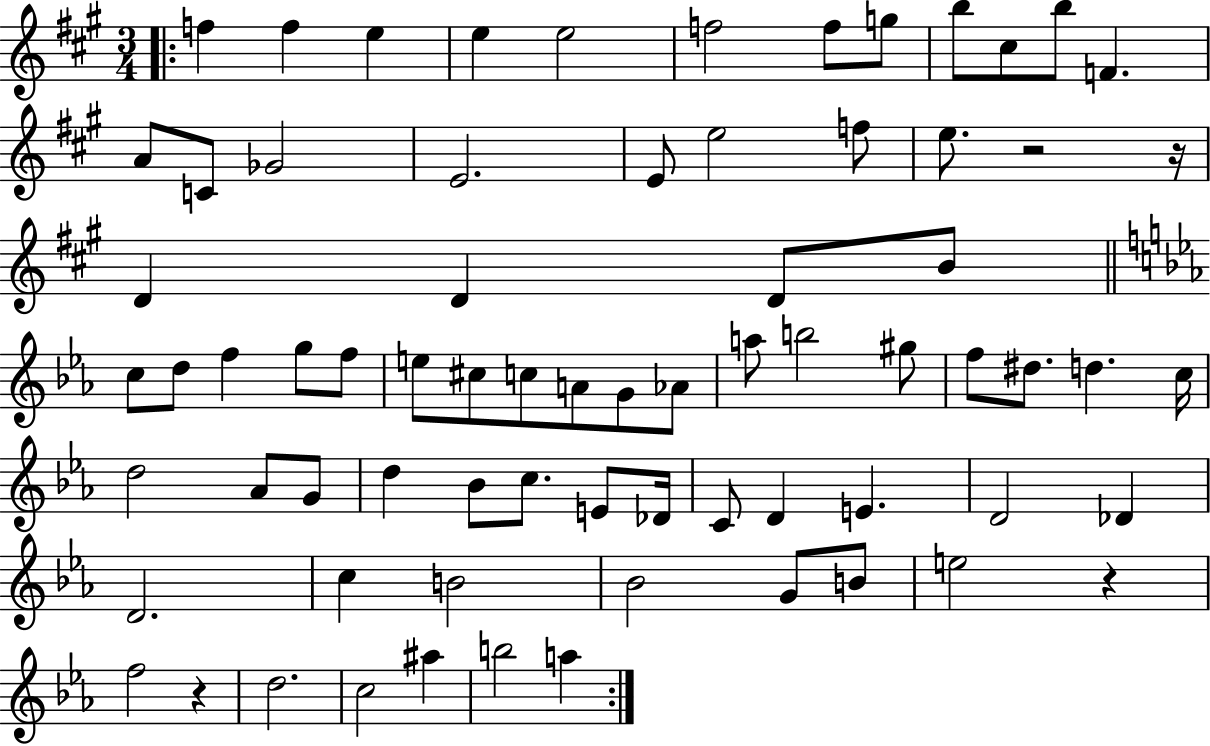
F5/q F5/q E5/q E5/q E5/h F5/h F5/e G5/e B5/e C#5/e B5/e F4/q. A4/e C4/e Gb4/h E4/h. E4/e E5/h F5/e E5/e. R/h R/s D4/q D4/q D4/e B4/e C5/e D5/e F5/q G5/e F5/e E5/e C#5/e C5/e A4/e G4/e Ab4/e A5/e B5/h G#5/e F5/e D#5/e. D5/q. C5/s D5/h Ab4/e G4/e D5/q Bb4/e C5/e. E4/e Db4/s C4/e D4/q E4/q. D4/h Db4/q D4/h. C5/q B4/h Bb4/h G4/e B4/e E5/h R/q F5/h R/q D5/h. C5/h A#5/q B5/h A5/q